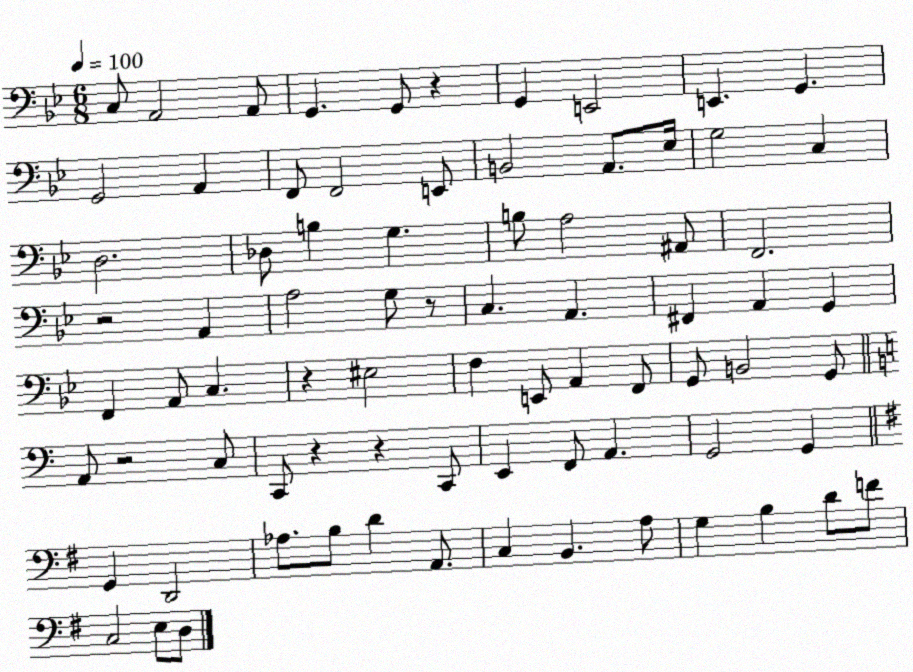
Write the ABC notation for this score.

X:1
T:
M:6/8
L:1/8
Q:1/4=100
K:Bb clef=bass
C, A,,4 A,, | G,,3 G,, z2 | G,,2 =E,,4 | =E,,3 G,,3 |
G,,4 A,,2 | F,, F,,4 =E,, | =B,,4 A,,3/2 E,/2 | G,4 C,2 |
D,6 | _D, =B,2 G,3 | =B, A,4 ^A,, | F,,6 |
z4 A,,2 | A,4 G, z | C,3 A,,3 | ^F,,2 A,,2 G,,2 |
F,,2 A,, C,3 | z2 ^E,4 | F,2 =E,, A,,2 F,, | G,, =B,,4 G,, ||
K:C clef=bass
A,, z4 C, | C,, z2 z2 C,, | E,,2 F,, A,,3 | G,,4 G,,2 ||
K:Em clef=bass
G,,2 D,,4 | _A,3/2 B, D2 =A,,3/2 | C,2 B,,3 A, | G,2 B,2 D =F |
C,4 E, D, |]